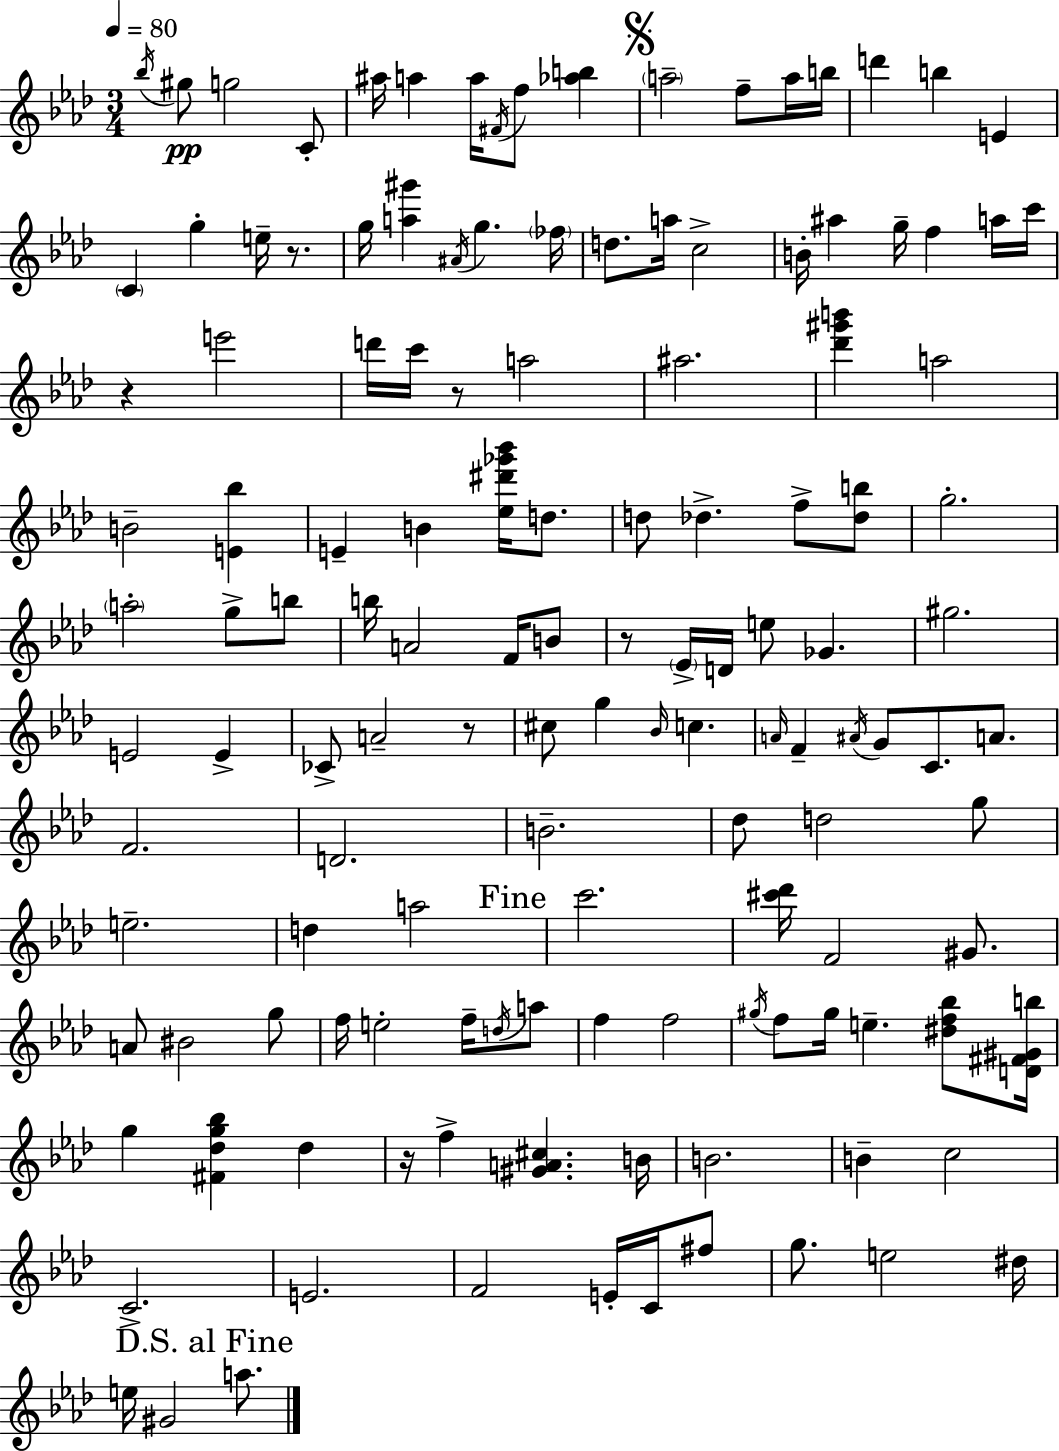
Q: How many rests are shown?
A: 6